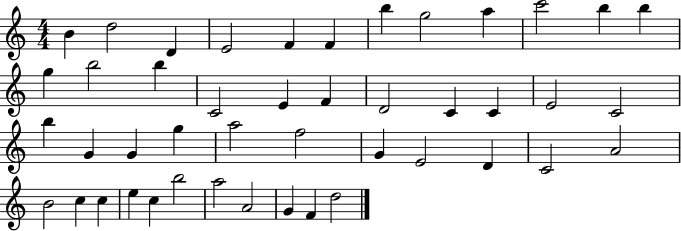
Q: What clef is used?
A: treble